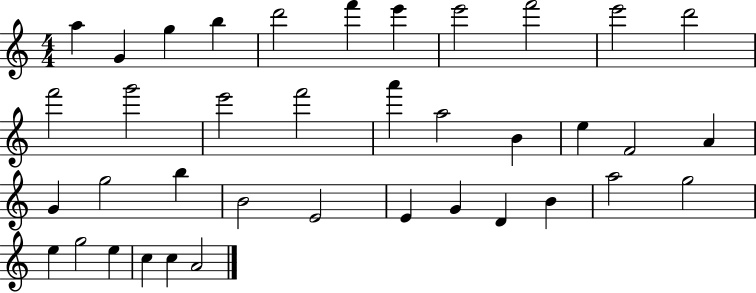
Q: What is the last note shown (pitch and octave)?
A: A4